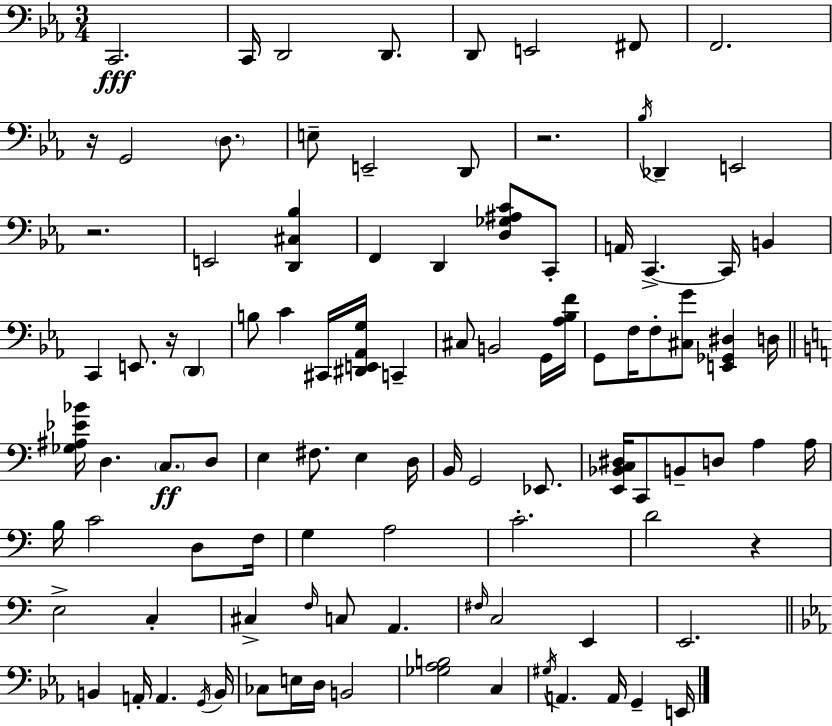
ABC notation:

X:1
T:
M:3/4
L:1/8
K:Cm clef=bass
!fff!C,,6 | C,,/2 D,,4 D,,3/2 | D,, =E,,4 ^F,, | F,,6 |
z/2 G,,4 D,3/2 | !tenuto!=E, !tenuto!=E,,4 D,, | z6 | {/B,/2} !tenuto!_D,,2 =E,,4 |
z6 | =E,,4 [D,,^C,B,]2 | F,,2 D,,2 [D,_G,^A,C] .C,, | =A,,/2 !accent!C,,3- C,,/2 =B,,2 |
C,,2 =E,,3/2 z/2 D,,2 | =B, C2 ^C,,/2 [^D,,=E,,A,,G,]/2 !tenuto!=C,,2 | ^C, =B,,4 G,,/2 [A,_B,F]/2 | G,, F,/2 .F, [^C,G] [=E,,_G,,^D,]2 =D,/2 ||
K:C clef=bass
[_G,^A,_E_B]/2 D,3 !ff!C,3/2 D, | E,2 ^F,3/2 E,2 D,/2 | B,,/2 G,,4 _E,,3/2 | [E,,_B,,C,^D,]/2 C,, !tenuto!=B,, =D, A,2 A,/2 |
B,/2 C4 D, F,/2 | G,2 A,4 | .C6 | D4 z2 |
!accent!E,4 .C,2 | !accent!^C,2 {F,/2} =C, A,,3 | {^F,/2} C,4 E,,2 | E,,6 ||
K:Eb clef=bass
=B,,2 .=A,,/2 =A,,3 {/G,,/2} =B,,/2 | _C, =E,/2 D,/2 =B,,4 | [_G,A,=B,]4 C,2 | {/^G,/2} =A,,3 =A,,/2 !tenuto!=G,,2 =E,,/2 |]